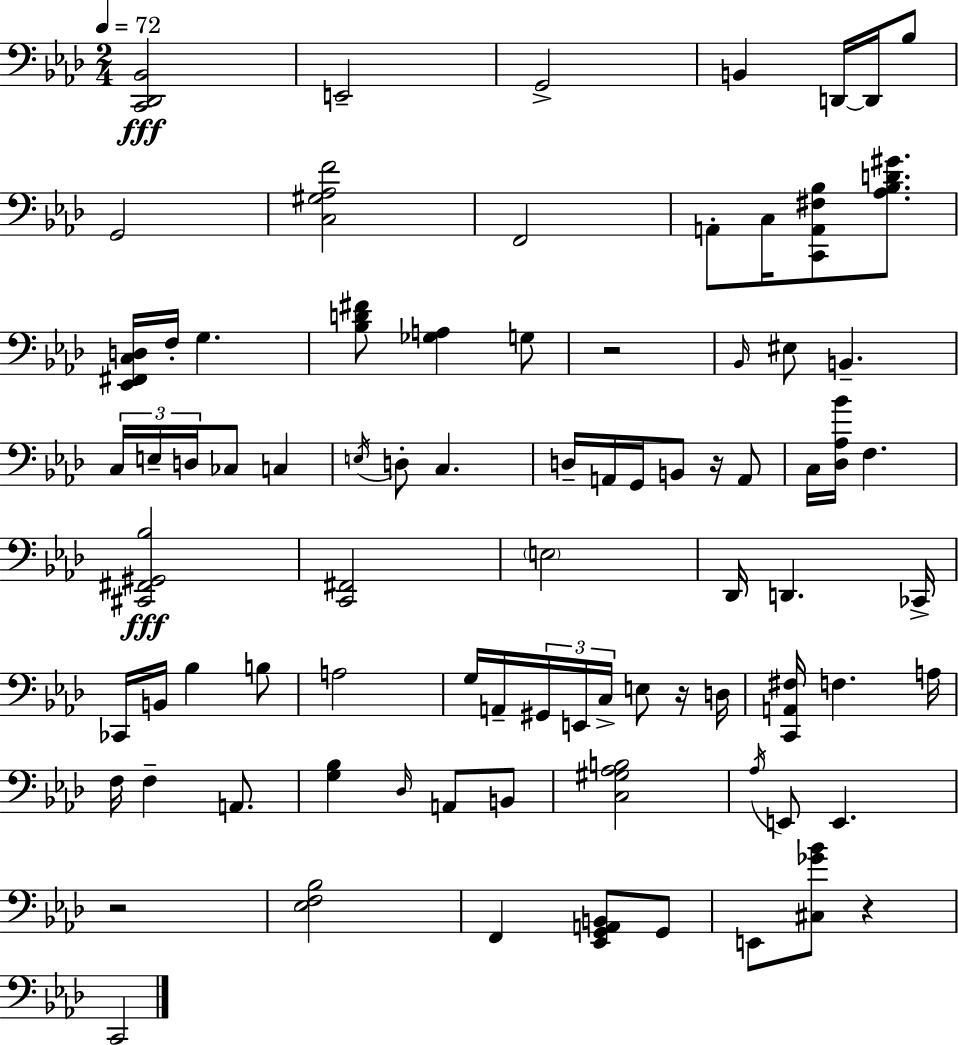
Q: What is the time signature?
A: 2/4